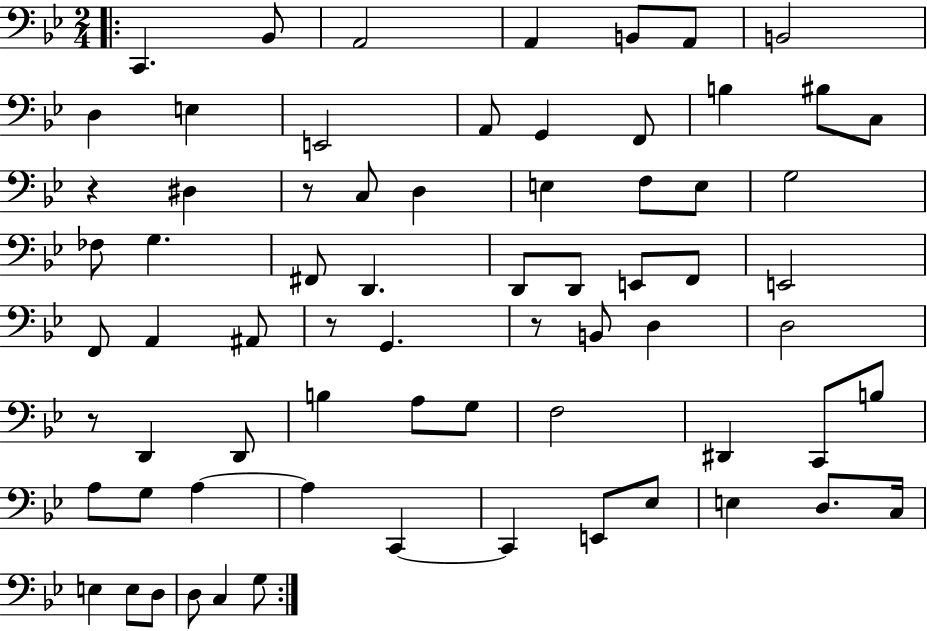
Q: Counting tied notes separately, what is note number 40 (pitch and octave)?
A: D2